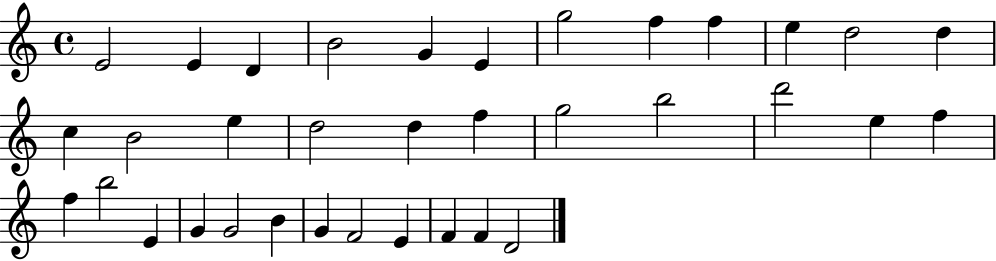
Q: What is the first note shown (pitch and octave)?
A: E4